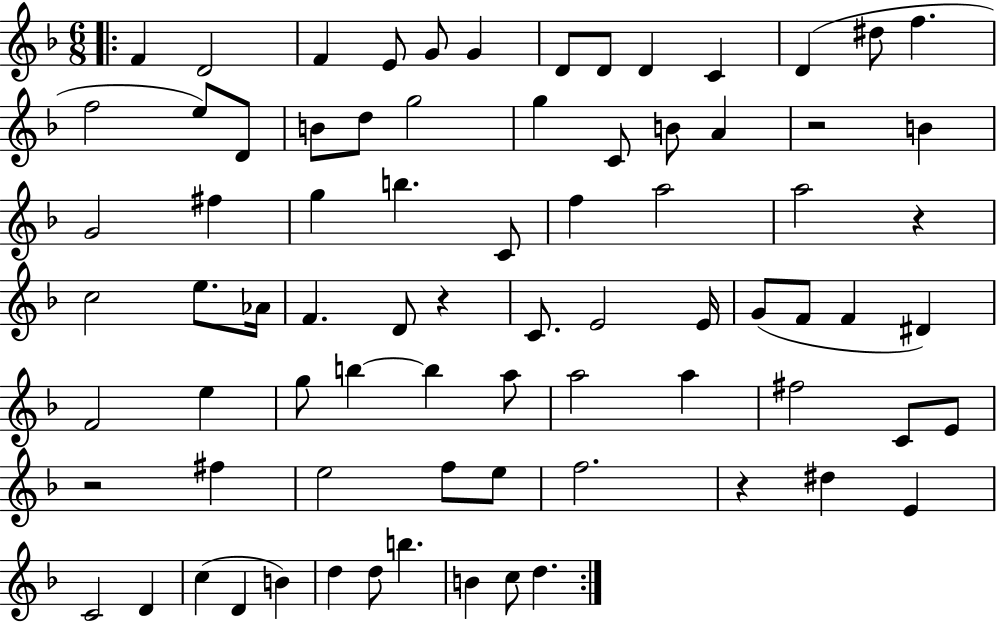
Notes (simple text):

F4/q D4/h F4/q E4/e G4/e G4/q D4/e D4/e D4/q C4/q D4/q D#5/e F5/q. F5/h E5/e D4/e B4/e D5/e G5/h G5/q C4/e B4/e A4/q R/h B4/q G4/h F#5/q G5/q B5/q. C4/e F5/q A5/h A5/h R/q C5/h E5/e. Ab4/s F4/q. D4/e R/q C4/e. E4/h E4/s G4/e F4/e F4/q D#4/q F4/h E5/q G5/e B5/q B5/q A5/e A5/h A5/q F#5/h C4/e E4/e R/h F#5/q E5/h F5/e E5/e F5/h. R/q D#5/q E4/q C4/h D4/q C5/q D4/q B4/q D5/q D5/e B5/q. B4/q C5/e D5/q.